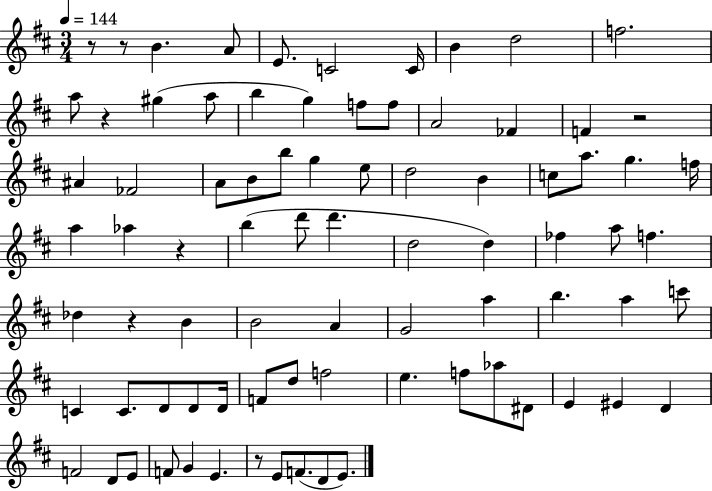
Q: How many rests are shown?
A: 7